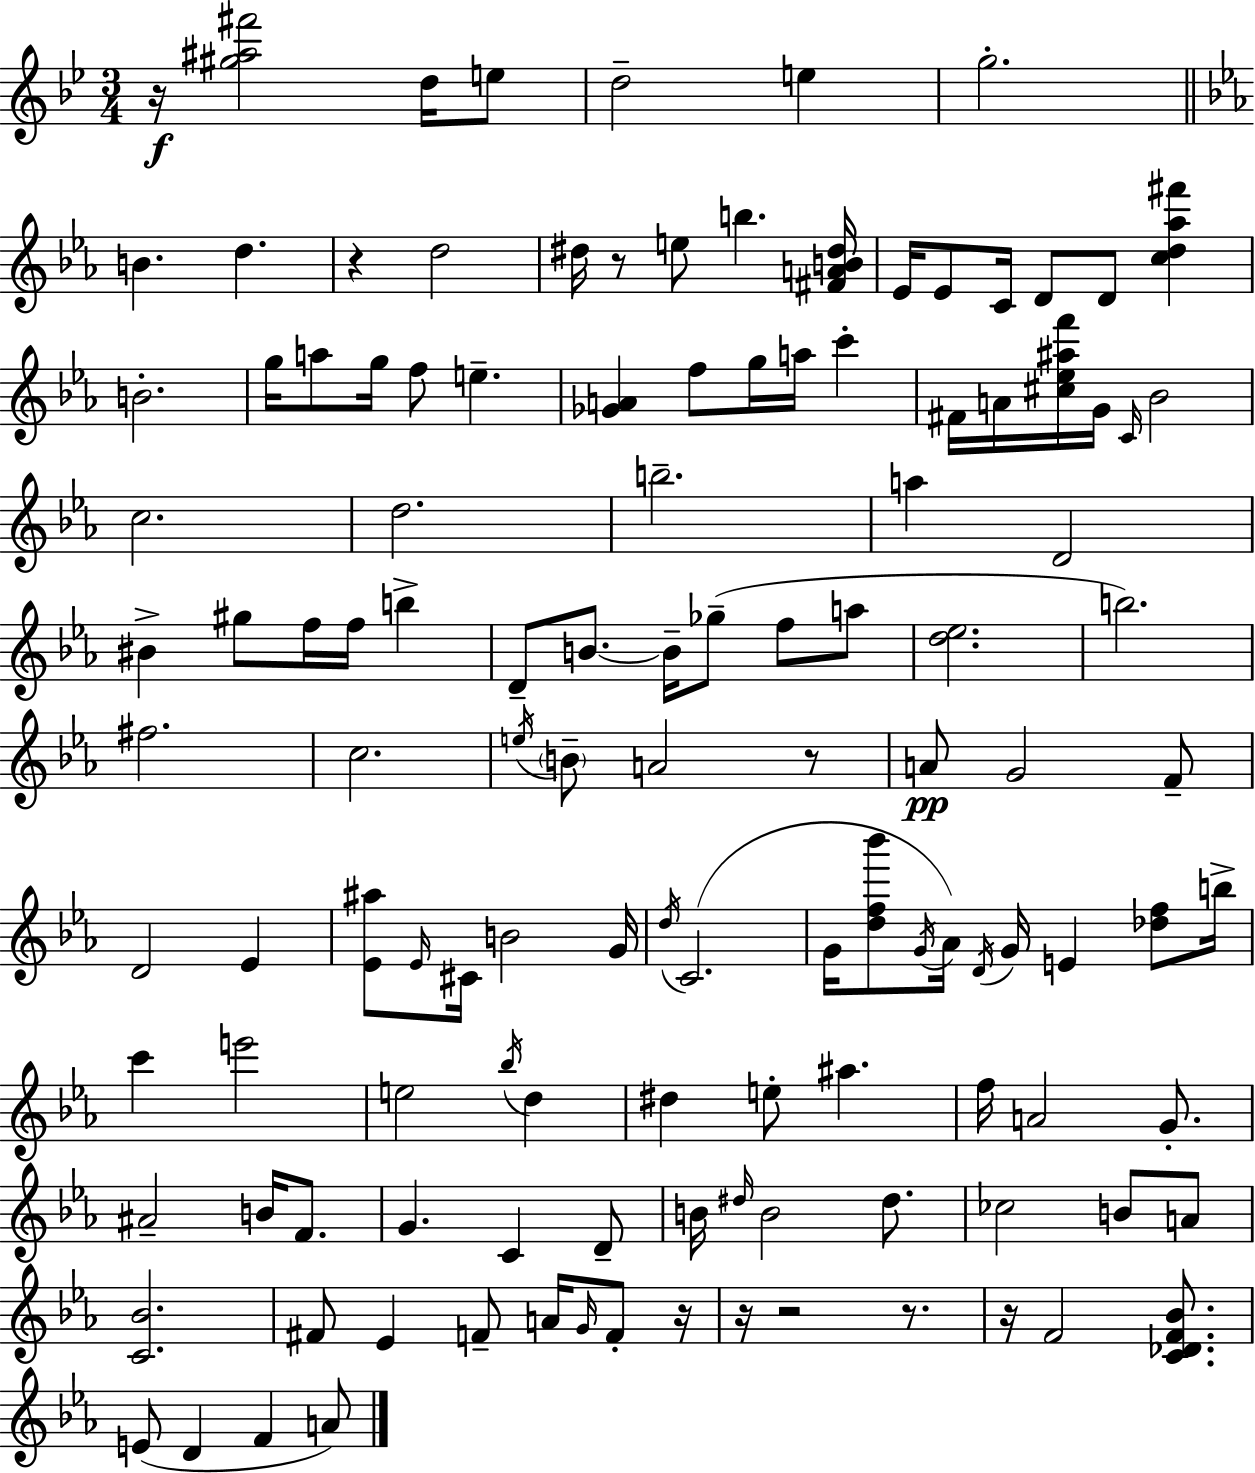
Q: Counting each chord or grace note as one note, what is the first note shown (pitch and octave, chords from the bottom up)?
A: [G#5,A#5,F#6]